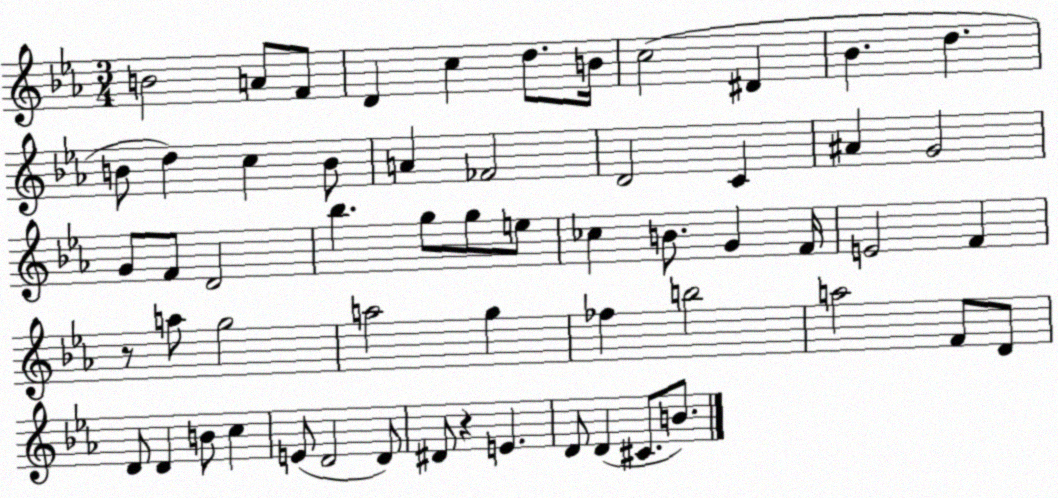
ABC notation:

X:1
T:
M:3/4
L:1/8
K:Eb
=B4 =A F | D2 c2 d3/2 =B/2 | (c4 ^D2 | B3 d3 |
=B d2) c2 =B | =A2 _F4 | D4 C2 | ^A2 G4 |
G F D4 | b3 g g =e | _c2 =B3/2 G2 F/2 | =E4 F2 |
z =a g4 | =a4 g2 | _f2 =b4 | =a4 F D |
D D2 =B c2 | (=E D4 D) | ^D z2 =E3 | D (D2 ^C3/2 =B3/2) |]